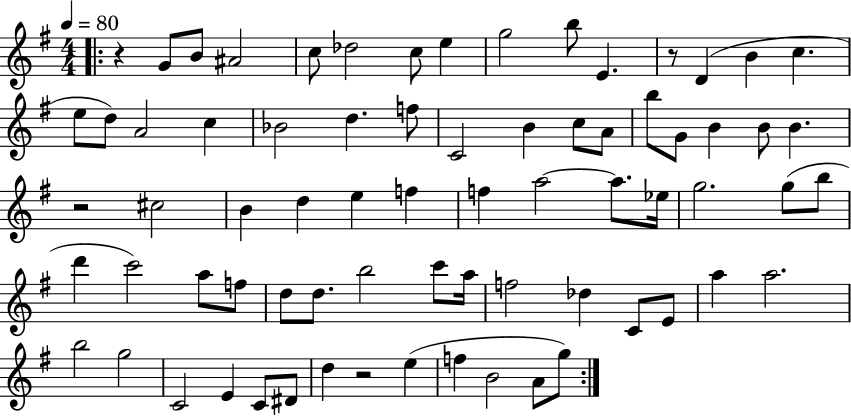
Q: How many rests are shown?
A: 4